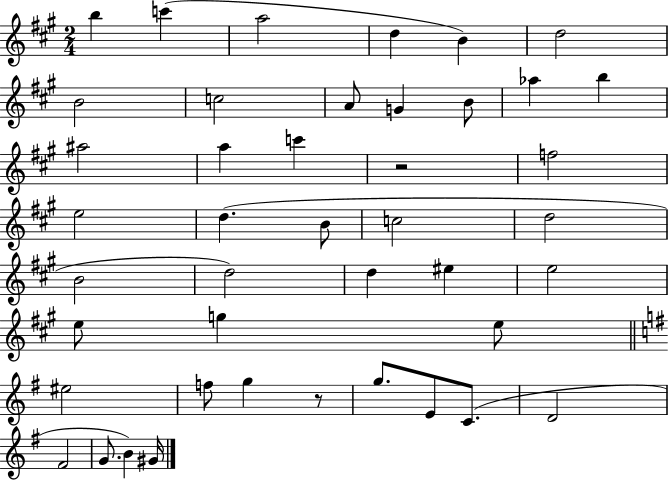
B5/q C6/q A5/h D5/q B4/q D5/h B4/h C5/h A4/e G4/q B4/e Ab5/q B5/q A#5/h A5/q C6/q R/h F5/h E5/h D5/q. B4/e C5/h D5/h B4/h D5/h D5/q E#5/q E5/h E5/e G5/q E5/e E#5/h F5/e G5/q R/e G5/e. E4/e C4/e. D4/h F#4/h G4/e. B4/q G#4/s